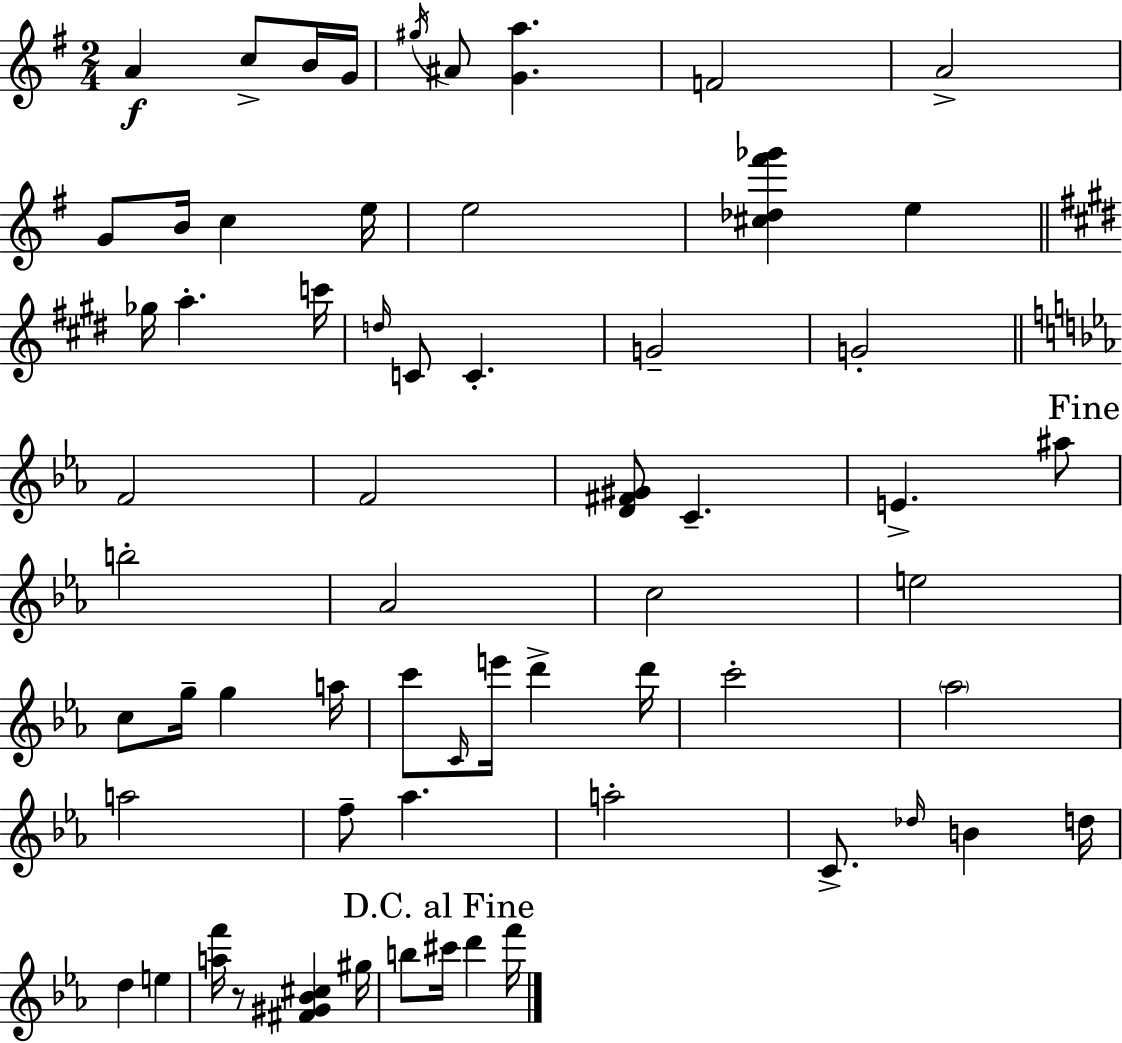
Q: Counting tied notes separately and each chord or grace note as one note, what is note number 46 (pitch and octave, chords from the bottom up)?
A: A5